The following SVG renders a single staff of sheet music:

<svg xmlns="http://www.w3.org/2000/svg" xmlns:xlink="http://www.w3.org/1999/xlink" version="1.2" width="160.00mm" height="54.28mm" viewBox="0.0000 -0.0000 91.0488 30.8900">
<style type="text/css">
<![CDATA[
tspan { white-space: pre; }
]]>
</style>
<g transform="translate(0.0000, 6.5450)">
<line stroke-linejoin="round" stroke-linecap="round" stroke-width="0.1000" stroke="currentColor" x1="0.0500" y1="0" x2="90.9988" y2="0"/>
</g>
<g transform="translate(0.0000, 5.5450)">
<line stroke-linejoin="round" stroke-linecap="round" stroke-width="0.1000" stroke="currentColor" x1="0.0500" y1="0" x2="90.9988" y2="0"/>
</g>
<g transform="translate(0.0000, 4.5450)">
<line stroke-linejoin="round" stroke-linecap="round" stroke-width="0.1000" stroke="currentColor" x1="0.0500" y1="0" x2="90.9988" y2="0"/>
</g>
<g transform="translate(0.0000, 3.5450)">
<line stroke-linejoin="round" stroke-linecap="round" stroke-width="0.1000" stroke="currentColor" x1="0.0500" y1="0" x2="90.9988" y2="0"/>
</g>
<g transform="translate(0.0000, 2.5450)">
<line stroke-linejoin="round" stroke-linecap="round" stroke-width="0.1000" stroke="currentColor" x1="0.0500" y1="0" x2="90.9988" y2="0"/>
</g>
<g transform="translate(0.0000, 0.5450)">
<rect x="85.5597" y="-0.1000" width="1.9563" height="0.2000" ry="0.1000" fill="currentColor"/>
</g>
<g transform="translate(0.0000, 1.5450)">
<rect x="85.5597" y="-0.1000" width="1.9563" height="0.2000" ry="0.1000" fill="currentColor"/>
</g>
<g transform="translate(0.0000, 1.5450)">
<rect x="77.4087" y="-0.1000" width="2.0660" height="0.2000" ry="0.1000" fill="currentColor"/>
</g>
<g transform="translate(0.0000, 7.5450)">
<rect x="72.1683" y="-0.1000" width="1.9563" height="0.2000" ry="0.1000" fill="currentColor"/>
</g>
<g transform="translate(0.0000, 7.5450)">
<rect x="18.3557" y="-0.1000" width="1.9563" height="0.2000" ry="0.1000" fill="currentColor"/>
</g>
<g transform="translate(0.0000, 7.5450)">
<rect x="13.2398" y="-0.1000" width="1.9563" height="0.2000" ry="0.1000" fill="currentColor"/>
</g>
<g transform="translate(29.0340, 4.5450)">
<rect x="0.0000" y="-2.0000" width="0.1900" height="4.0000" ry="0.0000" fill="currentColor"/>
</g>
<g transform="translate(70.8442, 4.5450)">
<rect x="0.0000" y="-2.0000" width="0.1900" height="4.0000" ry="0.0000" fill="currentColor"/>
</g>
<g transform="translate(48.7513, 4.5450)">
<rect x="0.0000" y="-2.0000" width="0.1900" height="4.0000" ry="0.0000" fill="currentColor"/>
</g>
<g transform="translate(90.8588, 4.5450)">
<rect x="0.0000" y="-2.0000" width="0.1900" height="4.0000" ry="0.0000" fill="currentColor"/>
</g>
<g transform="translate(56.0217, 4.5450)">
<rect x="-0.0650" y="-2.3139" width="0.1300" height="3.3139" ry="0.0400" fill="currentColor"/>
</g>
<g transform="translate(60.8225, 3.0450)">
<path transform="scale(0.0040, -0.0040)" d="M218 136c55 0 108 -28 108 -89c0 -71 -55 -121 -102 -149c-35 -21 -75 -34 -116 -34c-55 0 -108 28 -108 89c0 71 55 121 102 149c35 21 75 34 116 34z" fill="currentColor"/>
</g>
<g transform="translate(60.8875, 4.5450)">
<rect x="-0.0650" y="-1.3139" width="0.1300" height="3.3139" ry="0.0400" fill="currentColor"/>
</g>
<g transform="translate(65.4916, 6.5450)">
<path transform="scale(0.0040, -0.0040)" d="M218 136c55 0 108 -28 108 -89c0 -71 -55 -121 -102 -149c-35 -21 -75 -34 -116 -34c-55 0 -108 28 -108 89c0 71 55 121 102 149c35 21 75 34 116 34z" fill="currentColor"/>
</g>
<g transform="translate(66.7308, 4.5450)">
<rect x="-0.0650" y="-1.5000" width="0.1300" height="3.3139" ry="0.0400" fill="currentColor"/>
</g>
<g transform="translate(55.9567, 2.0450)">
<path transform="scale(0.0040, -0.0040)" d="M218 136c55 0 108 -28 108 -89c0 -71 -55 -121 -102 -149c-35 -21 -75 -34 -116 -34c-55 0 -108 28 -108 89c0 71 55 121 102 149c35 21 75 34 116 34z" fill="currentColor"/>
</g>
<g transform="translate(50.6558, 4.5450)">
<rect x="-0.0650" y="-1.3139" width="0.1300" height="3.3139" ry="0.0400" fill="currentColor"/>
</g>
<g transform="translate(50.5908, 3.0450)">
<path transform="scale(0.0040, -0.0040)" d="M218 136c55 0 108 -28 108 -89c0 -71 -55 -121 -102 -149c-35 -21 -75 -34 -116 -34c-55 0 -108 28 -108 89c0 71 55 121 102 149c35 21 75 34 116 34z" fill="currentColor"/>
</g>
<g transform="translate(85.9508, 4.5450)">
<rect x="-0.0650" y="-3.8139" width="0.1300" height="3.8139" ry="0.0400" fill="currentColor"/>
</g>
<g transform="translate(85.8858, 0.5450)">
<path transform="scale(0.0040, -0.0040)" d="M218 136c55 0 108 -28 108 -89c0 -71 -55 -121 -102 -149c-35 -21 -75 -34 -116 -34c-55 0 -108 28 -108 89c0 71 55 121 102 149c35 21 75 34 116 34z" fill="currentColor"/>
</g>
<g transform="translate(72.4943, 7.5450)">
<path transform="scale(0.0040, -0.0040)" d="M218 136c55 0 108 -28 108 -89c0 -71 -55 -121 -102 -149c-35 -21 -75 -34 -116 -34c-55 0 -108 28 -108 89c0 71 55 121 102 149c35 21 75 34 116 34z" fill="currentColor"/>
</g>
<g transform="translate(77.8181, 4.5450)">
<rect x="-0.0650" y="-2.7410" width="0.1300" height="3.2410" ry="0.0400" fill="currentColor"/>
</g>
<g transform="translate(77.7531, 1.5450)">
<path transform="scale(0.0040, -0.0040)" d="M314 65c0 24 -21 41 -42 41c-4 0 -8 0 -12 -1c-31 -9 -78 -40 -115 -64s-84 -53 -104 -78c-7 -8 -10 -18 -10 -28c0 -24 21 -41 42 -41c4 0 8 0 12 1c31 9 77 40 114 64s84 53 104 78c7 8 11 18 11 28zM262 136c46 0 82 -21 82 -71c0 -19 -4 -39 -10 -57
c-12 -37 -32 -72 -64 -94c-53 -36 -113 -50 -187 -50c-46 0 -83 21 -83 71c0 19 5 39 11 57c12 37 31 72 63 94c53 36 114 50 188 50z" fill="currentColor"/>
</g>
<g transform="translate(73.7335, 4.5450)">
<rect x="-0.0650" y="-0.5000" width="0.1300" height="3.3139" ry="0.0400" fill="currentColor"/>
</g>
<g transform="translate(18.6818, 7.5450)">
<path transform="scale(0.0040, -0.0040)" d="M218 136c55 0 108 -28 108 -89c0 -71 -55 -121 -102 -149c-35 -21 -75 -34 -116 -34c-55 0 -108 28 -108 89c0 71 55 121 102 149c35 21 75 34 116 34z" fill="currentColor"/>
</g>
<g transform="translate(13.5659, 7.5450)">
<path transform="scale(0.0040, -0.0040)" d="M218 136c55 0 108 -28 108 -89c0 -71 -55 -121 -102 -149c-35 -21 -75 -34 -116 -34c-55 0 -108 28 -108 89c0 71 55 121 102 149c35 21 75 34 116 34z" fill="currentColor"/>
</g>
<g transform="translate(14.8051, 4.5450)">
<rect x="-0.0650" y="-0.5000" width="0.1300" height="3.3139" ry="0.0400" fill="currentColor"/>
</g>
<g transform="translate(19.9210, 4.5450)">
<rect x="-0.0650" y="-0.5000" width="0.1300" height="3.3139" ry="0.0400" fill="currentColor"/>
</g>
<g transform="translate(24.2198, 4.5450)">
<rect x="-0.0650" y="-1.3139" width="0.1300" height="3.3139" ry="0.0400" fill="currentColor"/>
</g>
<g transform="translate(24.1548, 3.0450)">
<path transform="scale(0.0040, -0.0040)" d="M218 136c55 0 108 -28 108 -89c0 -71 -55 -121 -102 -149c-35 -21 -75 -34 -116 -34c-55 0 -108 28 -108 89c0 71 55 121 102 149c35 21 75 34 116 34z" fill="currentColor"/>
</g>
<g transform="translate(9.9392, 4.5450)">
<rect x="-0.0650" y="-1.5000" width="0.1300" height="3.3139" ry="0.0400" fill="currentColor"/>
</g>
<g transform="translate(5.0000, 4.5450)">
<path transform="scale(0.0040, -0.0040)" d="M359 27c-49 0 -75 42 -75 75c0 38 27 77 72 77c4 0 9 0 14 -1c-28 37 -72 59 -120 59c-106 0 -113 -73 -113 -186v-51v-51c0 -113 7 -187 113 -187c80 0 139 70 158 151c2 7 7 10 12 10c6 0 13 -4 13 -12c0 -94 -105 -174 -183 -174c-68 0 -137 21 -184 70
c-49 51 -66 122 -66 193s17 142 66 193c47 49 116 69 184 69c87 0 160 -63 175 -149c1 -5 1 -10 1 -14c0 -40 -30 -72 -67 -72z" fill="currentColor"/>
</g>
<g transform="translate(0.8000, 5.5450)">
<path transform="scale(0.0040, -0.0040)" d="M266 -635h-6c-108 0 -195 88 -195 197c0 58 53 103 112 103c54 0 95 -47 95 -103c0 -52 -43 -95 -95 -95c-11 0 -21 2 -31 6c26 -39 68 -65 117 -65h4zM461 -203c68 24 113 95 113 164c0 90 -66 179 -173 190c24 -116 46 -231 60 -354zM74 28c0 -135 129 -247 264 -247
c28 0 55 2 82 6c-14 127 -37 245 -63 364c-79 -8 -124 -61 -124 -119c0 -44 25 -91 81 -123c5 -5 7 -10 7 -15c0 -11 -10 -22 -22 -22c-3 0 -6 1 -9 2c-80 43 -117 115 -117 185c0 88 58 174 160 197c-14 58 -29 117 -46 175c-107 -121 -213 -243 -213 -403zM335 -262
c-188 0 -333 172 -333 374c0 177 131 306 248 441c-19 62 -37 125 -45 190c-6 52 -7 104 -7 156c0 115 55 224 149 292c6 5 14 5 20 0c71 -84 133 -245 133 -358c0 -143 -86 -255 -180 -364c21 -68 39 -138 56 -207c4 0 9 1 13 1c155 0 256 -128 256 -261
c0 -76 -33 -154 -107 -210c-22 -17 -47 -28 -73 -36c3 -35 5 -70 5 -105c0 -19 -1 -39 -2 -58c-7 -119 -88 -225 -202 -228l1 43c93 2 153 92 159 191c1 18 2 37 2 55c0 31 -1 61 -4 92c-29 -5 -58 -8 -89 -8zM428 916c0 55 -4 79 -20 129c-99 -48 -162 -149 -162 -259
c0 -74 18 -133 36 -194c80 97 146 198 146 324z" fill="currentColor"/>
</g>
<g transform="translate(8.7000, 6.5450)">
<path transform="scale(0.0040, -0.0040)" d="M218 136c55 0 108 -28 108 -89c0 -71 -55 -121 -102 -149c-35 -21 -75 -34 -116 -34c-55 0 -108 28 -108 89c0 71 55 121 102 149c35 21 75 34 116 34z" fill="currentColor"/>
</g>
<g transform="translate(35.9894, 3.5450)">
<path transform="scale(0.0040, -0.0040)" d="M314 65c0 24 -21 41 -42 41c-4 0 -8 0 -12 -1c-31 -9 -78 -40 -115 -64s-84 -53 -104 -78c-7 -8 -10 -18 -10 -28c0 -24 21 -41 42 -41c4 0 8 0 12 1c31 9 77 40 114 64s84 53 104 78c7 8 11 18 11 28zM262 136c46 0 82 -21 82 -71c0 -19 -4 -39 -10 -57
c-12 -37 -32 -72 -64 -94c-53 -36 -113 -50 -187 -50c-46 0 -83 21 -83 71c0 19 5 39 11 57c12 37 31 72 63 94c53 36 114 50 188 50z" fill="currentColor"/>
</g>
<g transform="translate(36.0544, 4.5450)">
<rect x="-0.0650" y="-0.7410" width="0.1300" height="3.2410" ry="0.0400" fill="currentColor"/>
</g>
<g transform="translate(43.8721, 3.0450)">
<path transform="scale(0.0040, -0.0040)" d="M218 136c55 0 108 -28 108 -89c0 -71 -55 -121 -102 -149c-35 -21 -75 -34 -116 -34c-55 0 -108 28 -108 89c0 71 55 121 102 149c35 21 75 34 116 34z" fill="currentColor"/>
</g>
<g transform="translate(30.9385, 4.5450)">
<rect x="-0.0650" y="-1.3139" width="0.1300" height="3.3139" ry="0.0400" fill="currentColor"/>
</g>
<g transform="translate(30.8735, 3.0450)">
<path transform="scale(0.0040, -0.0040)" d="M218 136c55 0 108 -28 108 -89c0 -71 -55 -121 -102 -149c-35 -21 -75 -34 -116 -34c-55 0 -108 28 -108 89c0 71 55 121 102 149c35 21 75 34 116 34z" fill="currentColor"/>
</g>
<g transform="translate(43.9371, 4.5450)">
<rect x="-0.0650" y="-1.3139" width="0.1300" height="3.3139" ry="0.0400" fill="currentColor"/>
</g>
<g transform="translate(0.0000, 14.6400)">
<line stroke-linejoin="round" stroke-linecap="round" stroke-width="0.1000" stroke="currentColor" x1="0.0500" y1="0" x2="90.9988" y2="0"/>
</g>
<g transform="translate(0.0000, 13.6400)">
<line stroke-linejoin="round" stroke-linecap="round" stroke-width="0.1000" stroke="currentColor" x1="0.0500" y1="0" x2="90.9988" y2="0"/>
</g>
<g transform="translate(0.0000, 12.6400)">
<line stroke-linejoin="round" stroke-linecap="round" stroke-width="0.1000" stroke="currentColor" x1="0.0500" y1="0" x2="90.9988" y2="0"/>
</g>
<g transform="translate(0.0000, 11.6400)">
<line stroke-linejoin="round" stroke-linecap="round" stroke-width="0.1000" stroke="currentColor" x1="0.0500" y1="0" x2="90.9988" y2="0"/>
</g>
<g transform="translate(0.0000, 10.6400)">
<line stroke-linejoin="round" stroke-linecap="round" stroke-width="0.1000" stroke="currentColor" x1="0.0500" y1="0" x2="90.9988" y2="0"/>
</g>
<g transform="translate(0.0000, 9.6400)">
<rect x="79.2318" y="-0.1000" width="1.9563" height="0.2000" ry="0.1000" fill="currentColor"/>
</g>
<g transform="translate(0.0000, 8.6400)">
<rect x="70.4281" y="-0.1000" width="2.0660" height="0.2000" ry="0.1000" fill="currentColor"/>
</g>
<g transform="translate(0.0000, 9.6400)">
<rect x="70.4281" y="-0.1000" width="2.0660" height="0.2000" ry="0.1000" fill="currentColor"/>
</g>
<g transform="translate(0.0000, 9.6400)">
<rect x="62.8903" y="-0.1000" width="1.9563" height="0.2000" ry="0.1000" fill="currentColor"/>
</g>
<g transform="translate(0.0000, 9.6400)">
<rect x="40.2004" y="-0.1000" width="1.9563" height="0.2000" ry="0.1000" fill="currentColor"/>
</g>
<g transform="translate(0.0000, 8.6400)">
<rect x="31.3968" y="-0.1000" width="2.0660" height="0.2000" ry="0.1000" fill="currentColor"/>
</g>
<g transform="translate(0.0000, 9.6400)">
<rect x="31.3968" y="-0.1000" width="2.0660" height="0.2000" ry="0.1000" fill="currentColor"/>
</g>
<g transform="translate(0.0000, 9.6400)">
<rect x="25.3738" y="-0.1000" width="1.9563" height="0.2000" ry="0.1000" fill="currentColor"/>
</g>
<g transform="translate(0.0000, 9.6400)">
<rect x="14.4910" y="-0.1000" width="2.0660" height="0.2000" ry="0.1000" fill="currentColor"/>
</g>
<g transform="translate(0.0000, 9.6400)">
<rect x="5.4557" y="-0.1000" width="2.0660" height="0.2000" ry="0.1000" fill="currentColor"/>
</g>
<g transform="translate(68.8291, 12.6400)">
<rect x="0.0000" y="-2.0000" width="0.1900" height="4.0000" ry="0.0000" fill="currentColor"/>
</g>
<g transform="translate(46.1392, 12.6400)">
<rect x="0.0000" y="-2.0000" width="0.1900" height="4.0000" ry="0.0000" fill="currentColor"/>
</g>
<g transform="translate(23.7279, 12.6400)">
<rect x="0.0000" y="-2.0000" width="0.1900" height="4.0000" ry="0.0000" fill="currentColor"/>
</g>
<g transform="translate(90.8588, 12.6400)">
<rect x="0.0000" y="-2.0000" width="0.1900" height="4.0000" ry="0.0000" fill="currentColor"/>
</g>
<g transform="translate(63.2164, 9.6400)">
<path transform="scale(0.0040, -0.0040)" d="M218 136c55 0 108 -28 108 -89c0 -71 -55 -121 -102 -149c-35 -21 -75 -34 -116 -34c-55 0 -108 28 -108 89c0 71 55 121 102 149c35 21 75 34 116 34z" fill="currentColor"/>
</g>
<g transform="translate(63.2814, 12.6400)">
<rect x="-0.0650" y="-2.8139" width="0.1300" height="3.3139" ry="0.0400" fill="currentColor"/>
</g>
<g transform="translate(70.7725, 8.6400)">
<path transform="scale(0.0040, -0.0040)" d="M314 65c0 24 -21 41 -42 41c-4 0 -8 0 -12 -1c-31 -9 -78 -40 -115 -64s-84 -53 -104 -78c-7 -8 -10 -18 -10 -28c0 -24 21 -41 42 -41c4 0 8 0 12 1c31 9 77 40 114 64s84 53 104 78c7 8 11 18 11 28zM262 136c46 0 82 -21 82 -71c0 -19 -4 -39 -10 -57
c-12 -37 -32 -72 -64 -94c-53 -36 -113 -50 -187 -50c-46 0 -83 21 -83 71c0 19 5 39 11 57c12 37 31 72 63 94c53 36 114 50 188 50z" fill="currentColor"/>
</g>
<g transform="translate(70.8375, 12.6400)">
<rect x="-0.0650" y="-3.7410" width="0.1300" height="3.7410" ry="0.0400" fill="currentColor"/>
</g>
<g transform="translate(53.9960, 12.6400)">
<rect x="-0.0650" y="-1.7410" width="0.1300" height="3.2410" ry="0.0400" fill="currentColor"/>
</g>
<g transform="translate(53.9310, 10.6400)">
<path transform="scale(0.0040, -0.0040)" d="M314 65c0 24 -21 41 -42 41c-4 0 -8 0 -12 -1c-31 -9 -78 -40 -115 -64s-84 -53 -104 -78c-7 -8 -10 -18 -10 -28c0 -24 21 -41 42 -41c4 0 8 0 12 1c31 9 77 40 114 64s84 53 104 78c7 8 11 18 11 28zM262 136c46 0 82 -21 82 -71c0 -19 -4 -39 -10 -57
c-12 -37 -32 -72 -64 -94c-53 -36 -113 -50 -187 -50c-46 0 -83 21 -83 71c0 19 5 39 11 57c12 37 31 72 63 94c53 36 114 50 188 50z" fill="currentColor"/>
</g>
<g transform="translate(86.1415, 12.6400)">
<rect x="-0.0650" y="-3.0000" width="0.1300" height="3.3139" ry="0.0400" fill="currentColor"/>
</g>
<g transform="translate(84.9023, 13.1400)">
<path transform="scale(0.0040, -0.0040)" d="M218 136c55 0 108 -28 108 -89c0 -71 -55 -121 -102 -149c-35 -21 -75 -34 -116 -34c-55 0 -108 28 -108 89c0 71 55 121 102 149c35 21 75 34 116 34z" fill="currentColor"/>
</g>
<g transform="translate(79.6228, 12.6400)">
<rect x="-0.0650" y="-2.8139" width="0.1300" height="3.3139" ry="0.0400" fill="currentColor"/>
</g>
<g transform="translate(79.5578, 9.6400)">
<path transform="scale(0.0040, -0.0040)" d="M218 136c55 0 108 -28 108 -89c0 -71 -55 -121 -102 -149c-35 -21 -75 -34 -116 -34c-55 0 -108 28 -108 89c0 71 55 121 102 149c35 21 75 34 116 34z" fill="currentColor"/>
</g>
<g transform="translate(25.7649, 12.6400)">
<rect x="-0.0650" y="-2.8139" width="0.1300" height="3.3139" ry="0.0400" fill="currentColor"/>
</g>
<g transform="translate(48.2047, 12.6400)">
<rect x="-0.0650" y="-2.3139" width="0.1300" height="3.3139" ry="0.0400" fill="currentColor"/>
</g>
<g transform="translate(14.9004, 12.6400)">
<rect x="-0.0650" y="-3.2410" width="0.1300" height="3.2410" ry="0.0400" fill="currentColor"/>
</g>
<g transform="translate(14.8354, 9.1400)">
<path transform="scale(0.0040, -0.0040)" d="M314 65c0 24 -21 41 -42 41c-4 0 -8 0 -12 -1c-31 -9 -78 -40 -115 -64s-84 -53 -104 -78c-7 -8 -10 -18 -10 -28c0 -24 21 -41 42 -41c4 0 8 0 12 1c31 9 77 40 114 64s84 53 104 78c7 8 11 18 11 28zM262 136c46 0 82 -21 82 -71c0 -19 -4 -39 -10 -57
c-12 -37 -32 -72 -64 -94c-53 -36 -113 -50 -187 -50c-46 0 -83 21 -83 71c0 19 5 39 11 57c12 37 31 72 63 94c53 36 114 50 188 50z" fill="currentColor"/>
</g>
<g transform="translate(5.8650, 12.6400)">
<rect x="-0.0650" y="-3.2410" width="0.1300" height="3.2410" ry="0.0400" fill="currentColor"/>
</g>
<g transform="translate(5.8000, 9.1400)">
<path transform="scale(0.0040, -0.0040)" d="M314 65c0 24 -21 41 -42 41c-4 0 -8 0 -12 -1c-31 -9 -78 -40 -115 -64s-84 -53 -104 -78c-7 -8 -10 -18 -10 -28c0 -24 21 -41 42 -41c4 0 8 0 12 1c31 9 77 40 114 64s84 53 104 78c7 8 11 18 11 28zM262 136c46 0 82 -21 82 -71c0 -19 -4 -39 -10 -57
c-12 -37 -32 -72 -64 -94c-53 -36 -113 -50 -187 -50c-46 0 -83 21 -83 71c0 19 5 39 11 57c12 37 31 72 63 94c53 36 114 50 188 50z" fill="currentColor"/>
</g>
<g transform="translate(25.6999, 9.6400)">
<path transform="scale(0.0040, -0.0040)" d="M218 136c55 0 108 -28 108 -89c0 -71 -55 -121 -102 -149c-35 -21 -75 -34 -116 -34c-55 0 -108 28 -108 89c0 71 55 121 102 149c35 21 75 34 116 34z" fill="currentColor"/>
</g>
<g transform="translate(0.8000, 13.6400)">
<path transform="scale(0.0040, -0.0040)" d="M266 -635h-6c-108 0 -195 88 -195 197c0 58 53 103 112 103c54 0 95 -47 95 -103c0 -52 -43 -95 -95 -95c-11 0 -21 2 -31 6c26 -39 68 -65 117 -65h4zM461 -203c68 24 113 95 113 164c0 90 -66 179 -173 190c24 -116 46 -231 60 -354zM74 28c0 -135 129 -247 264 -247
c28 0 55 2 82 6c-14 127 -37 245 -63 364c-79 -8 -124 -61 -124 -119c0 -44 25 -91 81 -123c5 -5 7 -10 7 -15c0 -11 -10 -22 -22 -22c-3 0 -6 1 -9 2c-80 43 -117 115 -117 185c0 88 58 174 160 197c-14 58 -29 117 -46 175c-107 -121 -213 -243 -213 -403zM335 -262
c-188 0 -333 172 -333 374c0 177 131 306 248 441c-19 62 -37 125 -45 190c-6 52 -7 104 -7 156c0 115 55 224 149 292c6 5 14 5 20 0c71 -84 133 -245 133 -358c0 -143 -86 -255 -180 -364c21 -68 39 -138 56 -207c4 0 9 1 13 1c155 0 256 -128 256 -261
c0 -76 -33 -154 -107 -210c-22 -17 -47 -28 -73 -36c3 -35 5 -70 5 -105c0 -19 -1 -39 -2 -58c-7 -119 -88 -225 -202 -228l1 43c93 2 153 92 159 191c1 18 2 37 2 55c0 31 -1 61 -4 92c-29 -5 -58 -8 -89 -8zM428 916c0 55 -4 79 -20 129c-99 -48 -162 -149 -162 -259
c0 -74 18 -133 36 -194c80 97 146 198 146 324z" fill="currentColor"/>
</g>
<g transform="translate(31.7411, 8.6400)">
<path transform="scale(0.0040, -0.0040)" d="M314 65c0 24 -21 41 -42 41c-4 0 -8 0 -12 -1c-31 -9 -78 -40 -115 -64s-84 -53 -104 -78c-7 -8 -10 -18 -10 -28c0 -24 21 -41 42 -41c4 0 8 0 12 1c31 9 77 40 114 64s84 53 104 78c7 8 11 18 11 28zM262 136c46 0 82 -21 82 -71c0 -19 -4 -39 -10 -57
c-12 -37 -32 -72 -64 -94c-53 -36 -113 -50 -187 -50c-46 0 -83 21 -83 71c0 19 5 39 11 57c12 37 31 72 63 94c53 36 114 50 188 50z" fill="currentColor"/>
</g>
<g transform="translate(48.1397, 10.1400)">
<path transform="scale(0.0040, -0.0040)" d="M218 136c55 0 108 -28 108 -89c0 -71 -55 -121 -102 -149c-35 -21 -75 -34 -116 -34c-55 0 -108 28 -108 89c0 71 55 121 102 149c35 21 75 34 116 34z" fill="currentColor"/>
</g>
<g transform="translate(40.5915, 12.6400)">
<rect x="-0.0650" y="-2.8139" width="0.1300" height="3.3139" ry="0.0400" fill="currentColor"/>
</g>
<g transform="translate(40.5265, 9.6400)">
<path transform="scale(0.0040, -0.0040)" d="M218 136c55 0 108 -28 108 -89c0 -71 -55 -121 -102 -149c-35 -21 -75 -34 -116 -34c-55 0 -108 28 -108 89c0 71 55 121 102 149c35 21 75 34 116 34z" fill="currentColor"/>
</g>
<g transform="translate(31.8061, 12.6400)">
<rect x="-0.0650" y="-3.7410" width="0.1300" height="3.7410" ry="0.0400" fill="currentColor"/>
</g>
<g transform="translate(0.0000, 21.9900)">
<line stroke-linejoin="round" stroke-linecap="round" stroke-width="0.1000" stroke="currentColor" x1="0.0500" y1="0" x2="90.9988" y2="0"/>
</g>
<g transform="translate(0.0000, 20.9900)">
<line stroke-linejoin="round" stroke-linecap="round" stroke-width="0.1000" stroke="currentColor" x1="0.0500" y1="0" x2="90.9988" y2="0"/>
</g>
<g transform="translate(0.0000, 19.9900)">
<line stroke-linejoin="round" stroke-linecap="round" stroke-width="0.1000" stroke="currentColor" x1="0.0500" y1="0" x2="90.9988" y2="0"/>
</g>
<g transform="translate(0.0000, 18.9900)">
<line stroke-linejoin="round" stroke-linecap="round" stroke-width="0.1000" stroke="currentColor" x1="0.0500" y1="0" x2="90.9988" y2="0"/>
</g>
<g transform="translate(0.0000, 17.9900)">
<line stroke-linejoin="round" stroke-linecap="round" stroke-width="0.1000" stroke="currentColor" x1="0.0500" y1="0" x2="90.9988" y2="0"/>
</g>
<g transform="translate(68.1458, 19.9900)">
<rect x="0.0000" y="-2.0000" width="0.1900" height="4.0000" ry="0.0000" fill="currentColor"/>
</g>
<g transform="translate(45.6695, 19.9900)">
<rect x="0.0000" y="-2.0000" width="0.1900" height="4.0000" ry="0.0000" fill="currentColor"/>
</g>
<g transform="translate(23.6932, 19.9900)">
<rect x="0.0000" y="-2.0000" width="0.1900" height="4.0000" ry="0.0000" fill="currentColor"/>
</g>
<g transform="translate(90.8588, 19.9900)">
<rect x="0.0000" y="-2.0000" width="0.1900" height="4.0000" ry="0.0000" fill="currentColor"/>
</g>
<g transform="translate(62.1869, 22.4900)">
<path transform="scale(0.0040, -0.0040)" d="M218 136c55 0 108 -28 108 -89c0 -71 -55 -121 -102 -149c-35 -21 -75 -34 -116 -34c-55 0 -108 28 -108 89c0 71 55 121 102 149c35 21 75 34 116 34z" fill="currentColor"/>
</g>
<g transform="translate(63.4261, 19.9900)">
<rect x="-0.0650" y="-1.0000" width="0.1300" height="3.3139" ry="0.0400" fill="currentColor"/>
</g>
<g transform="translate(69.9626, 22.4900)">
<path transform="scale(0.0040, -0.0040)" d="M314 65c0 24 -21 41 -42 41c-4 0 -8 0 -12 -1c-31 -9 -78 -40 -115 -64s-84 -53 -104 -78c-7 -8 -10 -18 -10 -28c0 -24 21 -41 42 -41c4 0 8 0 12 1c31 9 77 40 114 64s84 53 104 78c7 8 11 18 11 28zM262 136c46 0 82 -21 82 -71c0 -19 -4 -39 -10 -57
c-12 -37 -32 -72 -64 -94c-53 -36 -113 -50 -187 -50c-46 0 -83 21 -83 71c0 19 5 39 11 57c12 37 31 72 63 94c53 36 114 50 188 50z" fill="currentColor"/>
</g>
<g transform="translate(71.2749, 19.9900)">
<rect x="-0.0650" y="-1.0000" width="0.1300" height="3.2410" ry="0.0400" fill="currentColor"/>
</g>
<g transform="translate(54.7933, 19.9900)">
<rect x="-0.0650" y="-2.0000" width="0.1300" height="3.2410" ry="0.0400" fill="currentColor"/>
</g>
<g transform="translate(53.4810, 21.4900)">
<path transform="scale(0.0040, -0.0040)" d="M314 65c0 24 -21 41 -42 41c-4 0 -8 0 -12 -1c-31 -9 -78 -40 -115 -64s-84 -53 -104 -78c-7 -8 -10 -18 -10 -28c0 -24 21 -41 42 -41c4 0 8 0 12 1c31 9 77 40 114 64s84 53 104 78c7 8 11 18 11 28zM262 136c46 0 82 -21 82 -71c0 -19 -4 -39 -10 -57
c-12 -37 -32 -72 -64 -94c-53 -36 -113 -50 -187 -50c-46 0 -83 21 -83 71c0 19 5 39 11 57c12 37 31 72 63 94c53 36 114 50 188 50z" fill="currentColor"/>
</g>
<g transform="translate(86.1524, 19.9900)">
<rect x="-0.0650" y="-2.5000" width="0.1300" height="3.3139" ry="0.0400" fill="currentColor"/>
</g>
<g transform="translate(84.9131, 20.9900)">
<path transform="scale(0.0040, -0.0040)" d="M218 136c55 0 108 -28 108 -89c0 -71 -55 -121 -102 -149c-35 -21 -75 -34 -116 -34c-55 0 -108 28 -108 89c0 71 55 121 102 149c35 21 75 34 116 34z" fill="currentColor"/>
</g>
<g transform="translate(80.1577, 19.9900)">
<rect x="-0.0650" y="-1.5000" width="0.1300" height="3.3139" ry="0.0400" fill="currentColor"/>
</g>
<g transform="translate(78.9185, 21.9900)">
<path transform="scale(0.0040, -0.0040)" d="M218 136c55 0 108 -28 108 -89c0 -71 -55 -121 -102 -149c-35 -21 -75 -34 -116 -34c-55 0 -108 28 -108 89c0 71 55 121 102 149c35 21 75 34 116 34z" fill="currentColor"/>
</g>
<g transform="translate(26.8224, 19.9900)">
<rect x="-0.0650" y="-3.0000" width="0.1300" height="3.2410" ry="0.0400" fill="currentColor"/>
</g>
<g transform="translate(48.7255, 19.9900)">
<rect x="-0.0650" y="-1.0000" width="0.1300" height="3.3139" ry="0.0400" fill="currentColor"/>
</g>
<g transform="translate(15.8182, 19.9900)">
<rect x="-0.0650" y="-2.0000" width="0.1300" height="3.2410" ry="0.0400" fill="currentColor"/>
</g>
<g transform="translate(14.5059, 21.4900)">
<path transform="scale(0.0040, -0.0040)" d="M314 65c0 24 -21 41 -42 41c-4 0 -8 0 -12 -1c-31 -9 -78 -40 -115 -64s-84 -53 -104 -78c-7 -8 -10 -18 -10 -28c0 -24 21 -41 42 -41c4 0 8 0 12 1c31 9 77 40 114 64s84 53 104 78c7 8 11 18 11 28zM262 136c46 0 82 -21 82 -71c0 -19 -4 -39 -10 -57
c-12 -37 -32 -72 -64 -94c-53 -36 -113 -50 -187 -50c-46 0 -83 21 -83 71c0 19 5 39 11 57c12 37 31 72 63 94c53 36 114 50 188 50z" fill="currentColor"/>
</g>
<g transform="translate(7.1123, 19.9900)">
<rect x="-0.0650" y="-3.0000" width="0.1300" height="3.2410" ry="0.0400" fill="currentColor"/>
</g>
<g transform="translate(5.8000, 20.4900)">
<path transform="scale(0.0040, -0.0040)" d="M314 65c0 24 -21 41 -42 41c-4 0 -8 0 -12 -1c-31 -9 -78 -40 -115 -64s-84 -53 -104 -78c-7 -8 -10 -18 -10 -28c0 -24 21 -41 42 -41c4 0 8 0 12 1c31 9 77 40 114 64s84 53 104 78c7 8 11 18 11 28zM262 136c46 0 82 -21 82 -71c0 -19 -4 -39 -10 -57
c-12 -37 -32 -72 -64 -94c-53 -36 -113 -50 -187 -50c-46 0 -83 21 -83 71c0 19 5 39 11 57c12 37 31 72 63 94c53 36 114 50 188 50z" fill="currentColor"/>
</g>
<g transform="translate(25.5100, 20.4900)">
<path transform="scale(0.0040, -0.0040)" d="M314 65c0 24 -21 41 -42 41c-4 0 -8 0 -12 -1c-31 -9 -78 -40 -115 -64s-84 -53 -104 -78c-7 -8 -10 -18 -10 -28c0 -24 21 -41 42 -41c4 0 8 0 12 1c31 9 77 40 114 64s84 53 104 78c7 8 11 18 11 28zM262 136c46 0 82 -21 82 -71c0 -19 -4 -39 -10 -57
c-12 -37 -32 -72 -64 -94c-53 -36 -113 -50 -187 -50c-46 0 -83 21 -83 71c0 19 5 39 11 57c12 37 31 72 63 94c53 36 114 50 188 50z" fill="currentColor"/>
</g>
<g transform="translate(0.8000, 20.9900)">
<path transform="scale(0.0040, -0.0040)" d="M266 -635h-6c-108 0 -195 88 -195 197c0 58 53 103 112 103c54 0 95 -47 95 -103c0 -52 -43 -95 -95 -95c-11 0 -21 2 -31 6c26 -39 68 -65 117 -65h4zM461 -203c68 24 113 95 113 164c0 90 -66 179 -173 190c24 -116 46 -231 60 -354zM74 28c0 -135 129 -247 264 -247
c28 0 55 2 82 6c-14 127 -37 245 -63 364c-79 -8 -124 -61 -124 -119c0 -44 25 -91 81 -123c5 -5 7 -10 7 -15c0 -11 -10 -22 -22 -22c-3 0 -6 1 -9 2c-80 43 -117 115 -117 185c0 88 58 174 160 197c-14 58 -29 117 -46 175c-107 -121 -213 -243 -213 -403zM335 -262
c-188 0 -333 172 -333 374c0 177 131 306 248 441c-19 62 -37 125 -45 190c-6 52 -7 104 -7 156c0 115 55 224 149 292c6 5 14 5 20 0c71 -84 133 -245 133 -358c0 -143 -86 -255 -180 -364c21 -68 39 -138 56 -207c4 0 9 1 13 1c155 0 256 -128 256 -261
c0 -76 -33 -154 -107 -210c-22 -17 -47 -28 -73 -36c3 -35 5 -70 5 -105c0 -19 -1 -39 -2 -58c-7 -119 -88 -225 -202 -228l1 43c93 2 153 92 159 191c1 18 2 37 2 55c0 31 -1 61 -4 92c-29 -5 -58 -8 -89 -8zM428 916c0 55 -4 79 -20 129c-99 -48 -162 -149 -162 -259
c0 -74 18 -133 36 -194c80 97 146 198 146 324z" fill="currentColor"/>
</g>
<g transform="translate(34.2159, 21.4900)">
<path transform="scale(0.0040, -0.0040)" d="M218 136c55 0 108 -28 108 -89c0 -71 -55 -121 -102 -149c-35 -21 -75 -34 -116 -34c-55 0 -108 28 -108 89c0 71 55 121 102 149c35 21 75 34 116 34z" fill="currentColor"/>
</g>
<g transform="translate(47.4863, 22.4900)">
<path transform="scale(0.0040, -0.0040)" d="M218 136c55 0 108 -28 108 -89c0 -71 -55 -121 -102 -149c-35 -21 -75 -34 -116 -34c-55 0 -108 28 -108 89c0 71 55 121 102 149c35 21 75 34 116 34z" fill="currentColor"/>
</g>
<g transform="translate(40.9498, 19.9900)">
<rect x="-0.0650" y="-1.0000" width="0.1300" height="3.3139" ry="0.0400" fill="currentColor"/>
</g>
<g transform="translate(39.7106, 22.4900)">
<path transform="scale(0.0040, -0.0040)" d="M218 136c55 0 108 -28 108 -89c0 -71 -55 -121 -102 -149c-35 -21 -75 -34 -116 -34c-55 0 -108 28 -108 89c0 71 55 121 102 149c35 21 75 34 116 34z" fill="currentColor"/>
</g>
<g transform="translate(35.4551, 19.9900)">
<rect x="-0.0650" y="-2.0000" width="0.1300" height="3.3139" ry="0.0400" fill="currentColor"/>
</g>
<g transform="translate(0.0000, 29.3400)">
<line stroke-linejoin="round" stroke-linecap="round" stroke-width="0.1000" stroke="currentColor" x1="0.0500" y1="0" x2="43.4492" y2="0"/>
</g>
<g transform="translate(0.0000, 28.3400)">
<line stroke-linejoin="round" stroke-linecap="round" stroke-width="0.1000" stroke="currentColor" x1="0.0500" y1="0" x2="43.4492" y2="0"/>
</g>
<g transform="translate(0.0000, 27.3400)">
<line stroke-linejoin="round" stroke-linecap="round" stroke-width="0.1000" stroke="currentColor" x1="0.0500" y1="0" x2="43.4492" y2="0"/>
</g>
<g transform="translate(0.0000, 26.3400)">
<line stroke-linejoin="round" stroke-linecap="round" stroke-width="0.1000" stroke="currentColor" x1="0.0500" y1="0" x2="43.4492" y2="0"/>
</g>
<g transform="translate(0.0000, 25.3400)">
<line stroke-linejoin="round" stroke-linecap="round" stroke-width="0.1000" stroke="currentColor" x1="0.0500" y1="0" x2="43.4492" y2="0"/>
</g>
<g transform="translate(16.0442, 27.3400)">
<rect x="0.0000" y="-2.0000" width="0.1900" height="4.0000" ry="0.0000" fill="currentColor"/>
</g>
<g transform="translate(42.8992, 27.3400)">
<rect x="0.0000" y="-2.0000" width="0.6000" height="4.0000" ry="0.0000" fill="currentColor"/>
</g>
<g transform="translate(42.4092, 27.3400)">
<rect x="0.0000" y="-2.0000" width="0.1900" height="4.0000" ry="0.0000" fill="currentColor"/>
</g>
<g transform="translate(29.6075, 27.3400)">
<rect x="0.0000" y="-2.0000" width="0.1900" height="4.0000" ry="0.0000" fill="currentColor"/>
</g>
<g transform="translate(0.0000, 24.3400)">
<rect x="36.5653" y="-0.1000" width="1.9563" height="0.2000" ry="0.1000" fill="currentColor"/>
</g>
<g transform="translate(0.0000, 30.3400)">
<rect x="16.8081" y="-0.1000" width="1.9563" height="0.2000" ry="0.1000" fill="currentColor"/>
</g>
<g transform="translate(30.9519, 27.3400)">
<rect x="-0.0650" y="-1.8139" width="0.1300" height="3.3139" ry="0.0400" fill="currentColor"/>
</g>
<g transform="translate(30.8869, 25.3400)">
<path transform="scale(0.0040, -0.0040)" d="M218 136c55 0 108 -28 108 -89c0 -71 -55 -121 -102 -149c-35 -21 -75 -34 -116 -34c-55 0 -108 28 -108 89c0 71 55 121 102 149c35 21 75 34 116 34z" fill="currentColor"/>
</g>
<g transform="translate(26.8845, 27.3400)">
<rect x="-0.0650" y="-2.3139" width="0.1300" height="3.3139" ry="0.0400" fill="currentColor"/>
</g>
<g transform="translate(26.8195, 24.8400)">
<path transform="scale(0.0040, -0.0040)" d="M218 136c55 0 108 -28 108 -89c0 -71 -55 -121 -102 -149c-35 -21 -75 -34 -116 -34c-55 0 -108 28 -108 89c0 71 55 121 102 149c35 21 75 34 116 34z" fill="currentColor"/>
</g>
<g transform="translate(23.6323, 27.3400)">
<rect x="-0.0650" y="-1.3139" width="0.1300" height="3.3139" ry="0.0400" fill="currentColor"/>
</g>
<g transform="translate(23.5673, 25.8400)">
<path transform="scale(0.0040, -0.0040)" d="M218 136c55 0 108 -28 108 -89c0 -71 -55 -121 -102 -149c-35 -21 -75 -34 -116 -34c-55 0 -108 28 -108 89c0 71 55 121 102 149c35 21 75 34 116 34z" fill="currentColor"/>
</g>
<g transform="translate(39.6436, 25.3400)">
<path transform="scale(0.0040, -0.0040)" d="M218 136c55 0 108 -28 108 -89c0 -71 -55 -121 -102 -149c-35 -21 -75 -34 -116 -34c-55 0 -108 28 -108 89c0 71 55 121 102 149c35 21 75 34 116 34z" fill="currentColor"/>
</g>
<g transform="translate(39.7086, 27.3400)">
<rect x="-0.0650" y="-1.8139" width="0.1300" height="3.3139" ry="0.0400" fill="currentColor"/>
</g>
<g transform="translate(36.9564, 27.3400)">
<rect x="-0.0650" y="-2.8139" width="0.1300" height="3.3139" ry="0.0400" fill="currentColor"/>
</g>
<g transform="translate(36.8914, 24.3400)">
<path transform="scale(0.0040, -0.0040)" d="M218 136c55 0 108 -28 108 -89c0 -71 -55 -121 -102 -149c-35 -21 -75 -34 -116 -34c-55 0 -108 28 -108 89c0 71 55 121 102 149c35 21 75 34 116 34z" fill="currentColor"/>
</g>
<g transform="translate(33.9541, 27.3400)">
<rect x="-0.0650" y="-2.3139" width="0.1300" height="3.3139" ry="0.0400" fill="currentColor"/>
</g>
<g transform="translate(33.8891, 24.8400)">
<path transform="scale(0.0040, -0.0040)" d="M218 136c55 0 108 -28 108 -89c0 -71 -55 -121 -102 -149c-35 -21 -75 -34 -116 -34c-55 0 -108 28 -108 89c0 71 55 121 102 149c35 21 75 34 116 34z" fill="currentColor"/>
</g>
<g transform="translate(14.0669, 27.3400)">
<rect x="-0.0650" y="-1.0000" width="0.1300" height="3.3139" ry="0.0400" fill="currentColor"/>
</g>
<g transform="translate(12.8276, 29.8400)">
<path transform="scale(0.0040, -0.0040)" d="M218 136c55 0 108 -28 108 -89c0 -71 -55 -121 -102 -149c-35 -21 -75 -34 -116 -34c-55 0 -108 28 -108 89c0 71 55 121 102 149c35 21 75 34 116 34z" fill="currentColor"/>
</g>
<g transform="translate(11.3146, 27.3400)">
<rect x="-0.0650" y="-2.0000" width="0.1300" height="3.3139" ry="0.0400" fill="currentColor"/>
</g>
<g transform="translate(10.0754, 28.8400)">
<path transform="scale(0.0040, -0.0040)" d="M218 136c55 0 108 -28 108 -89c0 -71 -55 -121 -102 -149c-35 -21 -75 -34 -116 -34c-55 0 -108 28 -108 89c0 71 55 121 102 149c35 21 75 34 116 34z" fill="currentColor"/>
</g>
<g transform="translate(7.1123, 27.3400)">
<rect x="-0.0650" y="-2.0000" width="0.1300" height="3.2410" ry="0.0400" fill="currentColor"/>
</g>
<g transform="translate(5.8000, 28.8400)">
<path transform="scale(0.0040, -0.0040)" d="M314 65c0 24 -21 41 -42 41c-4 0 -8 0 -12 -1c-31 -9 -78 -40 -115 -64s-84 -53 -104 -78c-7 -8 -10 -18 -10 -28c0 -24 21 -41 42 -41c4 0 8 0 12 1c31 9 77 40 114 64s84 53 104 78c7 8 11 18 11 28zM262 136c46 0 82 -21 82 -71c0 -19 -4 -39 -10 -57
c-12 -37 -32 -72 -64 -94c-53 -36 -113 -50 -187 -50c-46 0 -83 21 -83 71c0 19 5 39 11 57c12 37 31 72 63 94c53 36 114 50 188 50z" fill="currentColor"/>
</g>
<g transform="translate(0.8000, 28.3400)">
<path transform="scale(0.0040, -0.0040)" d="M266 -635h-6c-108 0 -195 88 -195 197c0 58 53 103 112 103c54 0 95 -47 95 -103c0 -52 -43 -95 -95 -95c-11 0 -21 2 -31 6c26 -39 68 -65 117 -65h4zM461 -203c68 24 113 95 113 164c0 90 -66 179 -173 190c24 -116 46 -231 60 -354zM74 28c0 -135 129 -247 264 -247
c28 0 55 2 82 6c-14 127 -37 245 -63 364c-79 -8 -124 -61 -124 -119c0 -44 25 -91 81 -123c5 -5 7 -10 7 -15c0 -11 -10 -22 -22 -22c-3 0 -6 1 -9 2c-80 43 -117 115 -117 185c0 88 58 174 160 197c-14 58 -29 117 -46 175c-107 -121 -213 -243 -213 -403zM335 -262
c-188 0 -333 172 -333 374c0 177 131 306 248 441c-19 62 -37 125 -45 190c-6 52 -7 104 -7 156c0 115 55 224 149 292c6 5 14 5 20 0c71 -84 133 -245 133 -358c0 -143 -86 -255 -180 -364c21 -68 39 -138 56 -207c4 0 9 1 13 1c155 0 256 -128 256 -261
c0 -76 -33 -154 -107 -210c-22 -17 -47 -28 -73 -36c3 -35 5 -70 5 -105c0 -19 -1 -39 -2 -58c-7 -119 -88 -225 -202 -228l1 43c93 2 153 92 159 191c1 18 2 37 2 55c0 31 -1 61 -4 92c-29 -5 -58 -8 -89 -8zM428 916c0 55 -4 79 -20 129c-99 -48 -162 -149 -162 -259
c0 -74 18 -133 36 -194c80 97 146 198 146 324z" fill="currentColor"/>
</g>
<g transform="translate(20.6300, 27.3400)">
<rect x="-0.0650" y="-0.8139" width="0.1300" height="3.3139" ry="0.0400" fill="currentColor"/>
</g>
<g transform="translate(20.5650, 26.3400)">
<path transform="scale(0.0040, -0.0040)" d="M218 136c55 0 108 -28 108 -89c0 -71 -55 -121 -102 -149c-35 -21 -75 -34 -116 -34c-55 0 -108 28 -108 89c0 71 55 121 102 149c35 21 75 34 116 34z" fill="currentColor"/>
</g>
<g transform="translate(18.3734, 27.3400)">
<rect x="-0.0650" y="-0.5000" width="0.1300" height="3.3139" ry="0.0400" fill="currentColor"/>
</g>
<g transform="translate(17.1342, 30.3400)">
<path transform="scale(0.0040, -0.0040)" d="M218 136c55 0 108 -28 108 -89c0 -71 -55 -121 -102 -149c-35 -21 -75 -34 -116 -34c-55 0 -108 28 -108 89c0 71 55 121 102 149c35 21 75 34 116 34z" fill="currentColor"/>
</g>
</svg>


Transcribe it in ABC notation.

X:1
T:
M:C
L:1/8
K:C
E2 C2 C2 e2 | e2 d4 e2 | e2 g2 e2 E2 | C2 a4 c'2 |
b4 b4 | a2 c'4 a2 | g2 f4 a2 | c'4 a2 A2 |
A4 F4 | A4 F2 D2 | D2 F4 D2 | D4 E2 G2 |
F4 F2 D2 | C2 d2 e2 g2 | f2 g2 a2 f2 |]